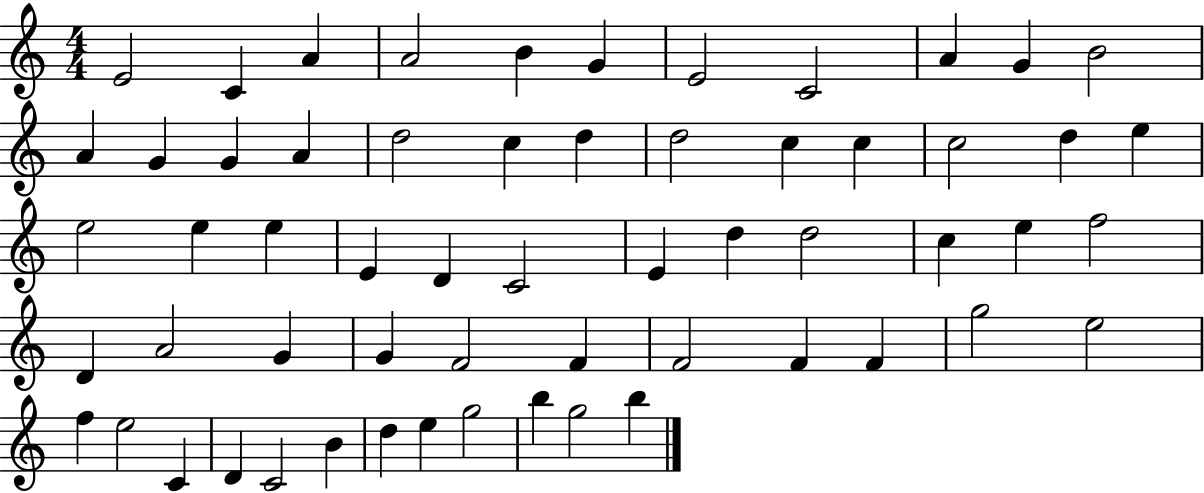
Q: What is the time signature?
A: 4/4